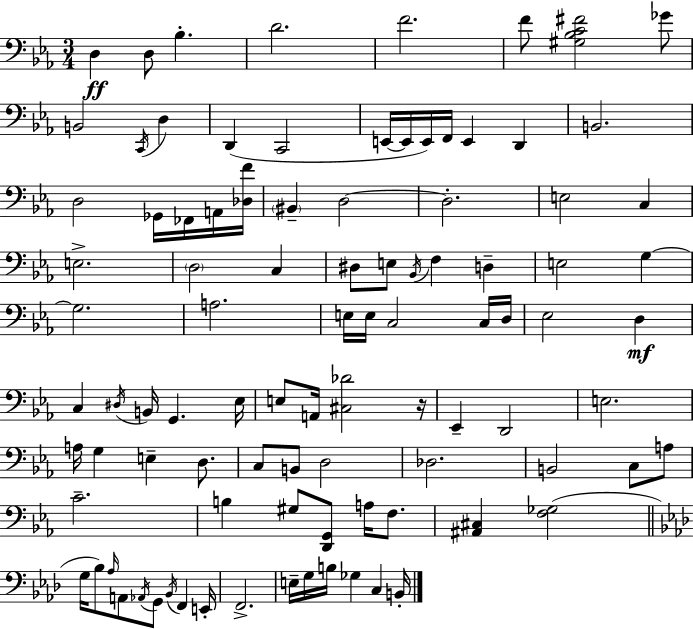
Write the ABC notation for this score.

X:1
T:
M:3/4
L:1/8
K:Eb clef=bass
!ff!D,2 D, .B,3 | D6 | F6 | F [^G,B,C^F]4 _G |
=B,,4 {/C,,/2} D,2 | (D,,2 C,,4 | =E,,/2- =E,,/2 =E,,/2) F,,/2 =E,,2 D,,2 | =B,,6 |
D,4 _G,,/2 _F,,/2 =A,,/2 [_D,=F]/2 | !tenuto!^B,,2 D,4- | .D,6 | =E,4 C,2 |
!accent!=E,6 | D,4 C,2 | ^D, =E, {/B,,/2} F,2 !tenuto!=D,2 | =E,4 G,2- |
G,6 | =A,6 | =E,/2 =E,/2 C,4 C,/2 D,/2 | E,4 !mf!D,2 |
C,2 {/^D,/2} =B,,/2 G,,3 E,/2 | =E, =A,,/2 [^C,_D]4 z/2 | !tenuto!E,,2 D,,4 | =E,6 |
=A,/2 G,2 !tenuto!=E,2 D,3/2 | C, =B,, D,4 | _D,6 | =B,,4 C, =A, |
!tenuto!C6 | =B,2 ^G, [D,,=G,,] =A,/2 F,3/2 | [^A,,^C,]2 ([F,_G,]4 ||
K:Fm clef=bass
G,/2 B,) {A,/2} =A,, {/_A,,/2} G,, {/B,,/2} F,,2 .=E,,/2 | !accent!F,,6 | !tenuto!=E,/2 G,/2 =B,/2 _G,2 C,2 .=B,,/2 |]